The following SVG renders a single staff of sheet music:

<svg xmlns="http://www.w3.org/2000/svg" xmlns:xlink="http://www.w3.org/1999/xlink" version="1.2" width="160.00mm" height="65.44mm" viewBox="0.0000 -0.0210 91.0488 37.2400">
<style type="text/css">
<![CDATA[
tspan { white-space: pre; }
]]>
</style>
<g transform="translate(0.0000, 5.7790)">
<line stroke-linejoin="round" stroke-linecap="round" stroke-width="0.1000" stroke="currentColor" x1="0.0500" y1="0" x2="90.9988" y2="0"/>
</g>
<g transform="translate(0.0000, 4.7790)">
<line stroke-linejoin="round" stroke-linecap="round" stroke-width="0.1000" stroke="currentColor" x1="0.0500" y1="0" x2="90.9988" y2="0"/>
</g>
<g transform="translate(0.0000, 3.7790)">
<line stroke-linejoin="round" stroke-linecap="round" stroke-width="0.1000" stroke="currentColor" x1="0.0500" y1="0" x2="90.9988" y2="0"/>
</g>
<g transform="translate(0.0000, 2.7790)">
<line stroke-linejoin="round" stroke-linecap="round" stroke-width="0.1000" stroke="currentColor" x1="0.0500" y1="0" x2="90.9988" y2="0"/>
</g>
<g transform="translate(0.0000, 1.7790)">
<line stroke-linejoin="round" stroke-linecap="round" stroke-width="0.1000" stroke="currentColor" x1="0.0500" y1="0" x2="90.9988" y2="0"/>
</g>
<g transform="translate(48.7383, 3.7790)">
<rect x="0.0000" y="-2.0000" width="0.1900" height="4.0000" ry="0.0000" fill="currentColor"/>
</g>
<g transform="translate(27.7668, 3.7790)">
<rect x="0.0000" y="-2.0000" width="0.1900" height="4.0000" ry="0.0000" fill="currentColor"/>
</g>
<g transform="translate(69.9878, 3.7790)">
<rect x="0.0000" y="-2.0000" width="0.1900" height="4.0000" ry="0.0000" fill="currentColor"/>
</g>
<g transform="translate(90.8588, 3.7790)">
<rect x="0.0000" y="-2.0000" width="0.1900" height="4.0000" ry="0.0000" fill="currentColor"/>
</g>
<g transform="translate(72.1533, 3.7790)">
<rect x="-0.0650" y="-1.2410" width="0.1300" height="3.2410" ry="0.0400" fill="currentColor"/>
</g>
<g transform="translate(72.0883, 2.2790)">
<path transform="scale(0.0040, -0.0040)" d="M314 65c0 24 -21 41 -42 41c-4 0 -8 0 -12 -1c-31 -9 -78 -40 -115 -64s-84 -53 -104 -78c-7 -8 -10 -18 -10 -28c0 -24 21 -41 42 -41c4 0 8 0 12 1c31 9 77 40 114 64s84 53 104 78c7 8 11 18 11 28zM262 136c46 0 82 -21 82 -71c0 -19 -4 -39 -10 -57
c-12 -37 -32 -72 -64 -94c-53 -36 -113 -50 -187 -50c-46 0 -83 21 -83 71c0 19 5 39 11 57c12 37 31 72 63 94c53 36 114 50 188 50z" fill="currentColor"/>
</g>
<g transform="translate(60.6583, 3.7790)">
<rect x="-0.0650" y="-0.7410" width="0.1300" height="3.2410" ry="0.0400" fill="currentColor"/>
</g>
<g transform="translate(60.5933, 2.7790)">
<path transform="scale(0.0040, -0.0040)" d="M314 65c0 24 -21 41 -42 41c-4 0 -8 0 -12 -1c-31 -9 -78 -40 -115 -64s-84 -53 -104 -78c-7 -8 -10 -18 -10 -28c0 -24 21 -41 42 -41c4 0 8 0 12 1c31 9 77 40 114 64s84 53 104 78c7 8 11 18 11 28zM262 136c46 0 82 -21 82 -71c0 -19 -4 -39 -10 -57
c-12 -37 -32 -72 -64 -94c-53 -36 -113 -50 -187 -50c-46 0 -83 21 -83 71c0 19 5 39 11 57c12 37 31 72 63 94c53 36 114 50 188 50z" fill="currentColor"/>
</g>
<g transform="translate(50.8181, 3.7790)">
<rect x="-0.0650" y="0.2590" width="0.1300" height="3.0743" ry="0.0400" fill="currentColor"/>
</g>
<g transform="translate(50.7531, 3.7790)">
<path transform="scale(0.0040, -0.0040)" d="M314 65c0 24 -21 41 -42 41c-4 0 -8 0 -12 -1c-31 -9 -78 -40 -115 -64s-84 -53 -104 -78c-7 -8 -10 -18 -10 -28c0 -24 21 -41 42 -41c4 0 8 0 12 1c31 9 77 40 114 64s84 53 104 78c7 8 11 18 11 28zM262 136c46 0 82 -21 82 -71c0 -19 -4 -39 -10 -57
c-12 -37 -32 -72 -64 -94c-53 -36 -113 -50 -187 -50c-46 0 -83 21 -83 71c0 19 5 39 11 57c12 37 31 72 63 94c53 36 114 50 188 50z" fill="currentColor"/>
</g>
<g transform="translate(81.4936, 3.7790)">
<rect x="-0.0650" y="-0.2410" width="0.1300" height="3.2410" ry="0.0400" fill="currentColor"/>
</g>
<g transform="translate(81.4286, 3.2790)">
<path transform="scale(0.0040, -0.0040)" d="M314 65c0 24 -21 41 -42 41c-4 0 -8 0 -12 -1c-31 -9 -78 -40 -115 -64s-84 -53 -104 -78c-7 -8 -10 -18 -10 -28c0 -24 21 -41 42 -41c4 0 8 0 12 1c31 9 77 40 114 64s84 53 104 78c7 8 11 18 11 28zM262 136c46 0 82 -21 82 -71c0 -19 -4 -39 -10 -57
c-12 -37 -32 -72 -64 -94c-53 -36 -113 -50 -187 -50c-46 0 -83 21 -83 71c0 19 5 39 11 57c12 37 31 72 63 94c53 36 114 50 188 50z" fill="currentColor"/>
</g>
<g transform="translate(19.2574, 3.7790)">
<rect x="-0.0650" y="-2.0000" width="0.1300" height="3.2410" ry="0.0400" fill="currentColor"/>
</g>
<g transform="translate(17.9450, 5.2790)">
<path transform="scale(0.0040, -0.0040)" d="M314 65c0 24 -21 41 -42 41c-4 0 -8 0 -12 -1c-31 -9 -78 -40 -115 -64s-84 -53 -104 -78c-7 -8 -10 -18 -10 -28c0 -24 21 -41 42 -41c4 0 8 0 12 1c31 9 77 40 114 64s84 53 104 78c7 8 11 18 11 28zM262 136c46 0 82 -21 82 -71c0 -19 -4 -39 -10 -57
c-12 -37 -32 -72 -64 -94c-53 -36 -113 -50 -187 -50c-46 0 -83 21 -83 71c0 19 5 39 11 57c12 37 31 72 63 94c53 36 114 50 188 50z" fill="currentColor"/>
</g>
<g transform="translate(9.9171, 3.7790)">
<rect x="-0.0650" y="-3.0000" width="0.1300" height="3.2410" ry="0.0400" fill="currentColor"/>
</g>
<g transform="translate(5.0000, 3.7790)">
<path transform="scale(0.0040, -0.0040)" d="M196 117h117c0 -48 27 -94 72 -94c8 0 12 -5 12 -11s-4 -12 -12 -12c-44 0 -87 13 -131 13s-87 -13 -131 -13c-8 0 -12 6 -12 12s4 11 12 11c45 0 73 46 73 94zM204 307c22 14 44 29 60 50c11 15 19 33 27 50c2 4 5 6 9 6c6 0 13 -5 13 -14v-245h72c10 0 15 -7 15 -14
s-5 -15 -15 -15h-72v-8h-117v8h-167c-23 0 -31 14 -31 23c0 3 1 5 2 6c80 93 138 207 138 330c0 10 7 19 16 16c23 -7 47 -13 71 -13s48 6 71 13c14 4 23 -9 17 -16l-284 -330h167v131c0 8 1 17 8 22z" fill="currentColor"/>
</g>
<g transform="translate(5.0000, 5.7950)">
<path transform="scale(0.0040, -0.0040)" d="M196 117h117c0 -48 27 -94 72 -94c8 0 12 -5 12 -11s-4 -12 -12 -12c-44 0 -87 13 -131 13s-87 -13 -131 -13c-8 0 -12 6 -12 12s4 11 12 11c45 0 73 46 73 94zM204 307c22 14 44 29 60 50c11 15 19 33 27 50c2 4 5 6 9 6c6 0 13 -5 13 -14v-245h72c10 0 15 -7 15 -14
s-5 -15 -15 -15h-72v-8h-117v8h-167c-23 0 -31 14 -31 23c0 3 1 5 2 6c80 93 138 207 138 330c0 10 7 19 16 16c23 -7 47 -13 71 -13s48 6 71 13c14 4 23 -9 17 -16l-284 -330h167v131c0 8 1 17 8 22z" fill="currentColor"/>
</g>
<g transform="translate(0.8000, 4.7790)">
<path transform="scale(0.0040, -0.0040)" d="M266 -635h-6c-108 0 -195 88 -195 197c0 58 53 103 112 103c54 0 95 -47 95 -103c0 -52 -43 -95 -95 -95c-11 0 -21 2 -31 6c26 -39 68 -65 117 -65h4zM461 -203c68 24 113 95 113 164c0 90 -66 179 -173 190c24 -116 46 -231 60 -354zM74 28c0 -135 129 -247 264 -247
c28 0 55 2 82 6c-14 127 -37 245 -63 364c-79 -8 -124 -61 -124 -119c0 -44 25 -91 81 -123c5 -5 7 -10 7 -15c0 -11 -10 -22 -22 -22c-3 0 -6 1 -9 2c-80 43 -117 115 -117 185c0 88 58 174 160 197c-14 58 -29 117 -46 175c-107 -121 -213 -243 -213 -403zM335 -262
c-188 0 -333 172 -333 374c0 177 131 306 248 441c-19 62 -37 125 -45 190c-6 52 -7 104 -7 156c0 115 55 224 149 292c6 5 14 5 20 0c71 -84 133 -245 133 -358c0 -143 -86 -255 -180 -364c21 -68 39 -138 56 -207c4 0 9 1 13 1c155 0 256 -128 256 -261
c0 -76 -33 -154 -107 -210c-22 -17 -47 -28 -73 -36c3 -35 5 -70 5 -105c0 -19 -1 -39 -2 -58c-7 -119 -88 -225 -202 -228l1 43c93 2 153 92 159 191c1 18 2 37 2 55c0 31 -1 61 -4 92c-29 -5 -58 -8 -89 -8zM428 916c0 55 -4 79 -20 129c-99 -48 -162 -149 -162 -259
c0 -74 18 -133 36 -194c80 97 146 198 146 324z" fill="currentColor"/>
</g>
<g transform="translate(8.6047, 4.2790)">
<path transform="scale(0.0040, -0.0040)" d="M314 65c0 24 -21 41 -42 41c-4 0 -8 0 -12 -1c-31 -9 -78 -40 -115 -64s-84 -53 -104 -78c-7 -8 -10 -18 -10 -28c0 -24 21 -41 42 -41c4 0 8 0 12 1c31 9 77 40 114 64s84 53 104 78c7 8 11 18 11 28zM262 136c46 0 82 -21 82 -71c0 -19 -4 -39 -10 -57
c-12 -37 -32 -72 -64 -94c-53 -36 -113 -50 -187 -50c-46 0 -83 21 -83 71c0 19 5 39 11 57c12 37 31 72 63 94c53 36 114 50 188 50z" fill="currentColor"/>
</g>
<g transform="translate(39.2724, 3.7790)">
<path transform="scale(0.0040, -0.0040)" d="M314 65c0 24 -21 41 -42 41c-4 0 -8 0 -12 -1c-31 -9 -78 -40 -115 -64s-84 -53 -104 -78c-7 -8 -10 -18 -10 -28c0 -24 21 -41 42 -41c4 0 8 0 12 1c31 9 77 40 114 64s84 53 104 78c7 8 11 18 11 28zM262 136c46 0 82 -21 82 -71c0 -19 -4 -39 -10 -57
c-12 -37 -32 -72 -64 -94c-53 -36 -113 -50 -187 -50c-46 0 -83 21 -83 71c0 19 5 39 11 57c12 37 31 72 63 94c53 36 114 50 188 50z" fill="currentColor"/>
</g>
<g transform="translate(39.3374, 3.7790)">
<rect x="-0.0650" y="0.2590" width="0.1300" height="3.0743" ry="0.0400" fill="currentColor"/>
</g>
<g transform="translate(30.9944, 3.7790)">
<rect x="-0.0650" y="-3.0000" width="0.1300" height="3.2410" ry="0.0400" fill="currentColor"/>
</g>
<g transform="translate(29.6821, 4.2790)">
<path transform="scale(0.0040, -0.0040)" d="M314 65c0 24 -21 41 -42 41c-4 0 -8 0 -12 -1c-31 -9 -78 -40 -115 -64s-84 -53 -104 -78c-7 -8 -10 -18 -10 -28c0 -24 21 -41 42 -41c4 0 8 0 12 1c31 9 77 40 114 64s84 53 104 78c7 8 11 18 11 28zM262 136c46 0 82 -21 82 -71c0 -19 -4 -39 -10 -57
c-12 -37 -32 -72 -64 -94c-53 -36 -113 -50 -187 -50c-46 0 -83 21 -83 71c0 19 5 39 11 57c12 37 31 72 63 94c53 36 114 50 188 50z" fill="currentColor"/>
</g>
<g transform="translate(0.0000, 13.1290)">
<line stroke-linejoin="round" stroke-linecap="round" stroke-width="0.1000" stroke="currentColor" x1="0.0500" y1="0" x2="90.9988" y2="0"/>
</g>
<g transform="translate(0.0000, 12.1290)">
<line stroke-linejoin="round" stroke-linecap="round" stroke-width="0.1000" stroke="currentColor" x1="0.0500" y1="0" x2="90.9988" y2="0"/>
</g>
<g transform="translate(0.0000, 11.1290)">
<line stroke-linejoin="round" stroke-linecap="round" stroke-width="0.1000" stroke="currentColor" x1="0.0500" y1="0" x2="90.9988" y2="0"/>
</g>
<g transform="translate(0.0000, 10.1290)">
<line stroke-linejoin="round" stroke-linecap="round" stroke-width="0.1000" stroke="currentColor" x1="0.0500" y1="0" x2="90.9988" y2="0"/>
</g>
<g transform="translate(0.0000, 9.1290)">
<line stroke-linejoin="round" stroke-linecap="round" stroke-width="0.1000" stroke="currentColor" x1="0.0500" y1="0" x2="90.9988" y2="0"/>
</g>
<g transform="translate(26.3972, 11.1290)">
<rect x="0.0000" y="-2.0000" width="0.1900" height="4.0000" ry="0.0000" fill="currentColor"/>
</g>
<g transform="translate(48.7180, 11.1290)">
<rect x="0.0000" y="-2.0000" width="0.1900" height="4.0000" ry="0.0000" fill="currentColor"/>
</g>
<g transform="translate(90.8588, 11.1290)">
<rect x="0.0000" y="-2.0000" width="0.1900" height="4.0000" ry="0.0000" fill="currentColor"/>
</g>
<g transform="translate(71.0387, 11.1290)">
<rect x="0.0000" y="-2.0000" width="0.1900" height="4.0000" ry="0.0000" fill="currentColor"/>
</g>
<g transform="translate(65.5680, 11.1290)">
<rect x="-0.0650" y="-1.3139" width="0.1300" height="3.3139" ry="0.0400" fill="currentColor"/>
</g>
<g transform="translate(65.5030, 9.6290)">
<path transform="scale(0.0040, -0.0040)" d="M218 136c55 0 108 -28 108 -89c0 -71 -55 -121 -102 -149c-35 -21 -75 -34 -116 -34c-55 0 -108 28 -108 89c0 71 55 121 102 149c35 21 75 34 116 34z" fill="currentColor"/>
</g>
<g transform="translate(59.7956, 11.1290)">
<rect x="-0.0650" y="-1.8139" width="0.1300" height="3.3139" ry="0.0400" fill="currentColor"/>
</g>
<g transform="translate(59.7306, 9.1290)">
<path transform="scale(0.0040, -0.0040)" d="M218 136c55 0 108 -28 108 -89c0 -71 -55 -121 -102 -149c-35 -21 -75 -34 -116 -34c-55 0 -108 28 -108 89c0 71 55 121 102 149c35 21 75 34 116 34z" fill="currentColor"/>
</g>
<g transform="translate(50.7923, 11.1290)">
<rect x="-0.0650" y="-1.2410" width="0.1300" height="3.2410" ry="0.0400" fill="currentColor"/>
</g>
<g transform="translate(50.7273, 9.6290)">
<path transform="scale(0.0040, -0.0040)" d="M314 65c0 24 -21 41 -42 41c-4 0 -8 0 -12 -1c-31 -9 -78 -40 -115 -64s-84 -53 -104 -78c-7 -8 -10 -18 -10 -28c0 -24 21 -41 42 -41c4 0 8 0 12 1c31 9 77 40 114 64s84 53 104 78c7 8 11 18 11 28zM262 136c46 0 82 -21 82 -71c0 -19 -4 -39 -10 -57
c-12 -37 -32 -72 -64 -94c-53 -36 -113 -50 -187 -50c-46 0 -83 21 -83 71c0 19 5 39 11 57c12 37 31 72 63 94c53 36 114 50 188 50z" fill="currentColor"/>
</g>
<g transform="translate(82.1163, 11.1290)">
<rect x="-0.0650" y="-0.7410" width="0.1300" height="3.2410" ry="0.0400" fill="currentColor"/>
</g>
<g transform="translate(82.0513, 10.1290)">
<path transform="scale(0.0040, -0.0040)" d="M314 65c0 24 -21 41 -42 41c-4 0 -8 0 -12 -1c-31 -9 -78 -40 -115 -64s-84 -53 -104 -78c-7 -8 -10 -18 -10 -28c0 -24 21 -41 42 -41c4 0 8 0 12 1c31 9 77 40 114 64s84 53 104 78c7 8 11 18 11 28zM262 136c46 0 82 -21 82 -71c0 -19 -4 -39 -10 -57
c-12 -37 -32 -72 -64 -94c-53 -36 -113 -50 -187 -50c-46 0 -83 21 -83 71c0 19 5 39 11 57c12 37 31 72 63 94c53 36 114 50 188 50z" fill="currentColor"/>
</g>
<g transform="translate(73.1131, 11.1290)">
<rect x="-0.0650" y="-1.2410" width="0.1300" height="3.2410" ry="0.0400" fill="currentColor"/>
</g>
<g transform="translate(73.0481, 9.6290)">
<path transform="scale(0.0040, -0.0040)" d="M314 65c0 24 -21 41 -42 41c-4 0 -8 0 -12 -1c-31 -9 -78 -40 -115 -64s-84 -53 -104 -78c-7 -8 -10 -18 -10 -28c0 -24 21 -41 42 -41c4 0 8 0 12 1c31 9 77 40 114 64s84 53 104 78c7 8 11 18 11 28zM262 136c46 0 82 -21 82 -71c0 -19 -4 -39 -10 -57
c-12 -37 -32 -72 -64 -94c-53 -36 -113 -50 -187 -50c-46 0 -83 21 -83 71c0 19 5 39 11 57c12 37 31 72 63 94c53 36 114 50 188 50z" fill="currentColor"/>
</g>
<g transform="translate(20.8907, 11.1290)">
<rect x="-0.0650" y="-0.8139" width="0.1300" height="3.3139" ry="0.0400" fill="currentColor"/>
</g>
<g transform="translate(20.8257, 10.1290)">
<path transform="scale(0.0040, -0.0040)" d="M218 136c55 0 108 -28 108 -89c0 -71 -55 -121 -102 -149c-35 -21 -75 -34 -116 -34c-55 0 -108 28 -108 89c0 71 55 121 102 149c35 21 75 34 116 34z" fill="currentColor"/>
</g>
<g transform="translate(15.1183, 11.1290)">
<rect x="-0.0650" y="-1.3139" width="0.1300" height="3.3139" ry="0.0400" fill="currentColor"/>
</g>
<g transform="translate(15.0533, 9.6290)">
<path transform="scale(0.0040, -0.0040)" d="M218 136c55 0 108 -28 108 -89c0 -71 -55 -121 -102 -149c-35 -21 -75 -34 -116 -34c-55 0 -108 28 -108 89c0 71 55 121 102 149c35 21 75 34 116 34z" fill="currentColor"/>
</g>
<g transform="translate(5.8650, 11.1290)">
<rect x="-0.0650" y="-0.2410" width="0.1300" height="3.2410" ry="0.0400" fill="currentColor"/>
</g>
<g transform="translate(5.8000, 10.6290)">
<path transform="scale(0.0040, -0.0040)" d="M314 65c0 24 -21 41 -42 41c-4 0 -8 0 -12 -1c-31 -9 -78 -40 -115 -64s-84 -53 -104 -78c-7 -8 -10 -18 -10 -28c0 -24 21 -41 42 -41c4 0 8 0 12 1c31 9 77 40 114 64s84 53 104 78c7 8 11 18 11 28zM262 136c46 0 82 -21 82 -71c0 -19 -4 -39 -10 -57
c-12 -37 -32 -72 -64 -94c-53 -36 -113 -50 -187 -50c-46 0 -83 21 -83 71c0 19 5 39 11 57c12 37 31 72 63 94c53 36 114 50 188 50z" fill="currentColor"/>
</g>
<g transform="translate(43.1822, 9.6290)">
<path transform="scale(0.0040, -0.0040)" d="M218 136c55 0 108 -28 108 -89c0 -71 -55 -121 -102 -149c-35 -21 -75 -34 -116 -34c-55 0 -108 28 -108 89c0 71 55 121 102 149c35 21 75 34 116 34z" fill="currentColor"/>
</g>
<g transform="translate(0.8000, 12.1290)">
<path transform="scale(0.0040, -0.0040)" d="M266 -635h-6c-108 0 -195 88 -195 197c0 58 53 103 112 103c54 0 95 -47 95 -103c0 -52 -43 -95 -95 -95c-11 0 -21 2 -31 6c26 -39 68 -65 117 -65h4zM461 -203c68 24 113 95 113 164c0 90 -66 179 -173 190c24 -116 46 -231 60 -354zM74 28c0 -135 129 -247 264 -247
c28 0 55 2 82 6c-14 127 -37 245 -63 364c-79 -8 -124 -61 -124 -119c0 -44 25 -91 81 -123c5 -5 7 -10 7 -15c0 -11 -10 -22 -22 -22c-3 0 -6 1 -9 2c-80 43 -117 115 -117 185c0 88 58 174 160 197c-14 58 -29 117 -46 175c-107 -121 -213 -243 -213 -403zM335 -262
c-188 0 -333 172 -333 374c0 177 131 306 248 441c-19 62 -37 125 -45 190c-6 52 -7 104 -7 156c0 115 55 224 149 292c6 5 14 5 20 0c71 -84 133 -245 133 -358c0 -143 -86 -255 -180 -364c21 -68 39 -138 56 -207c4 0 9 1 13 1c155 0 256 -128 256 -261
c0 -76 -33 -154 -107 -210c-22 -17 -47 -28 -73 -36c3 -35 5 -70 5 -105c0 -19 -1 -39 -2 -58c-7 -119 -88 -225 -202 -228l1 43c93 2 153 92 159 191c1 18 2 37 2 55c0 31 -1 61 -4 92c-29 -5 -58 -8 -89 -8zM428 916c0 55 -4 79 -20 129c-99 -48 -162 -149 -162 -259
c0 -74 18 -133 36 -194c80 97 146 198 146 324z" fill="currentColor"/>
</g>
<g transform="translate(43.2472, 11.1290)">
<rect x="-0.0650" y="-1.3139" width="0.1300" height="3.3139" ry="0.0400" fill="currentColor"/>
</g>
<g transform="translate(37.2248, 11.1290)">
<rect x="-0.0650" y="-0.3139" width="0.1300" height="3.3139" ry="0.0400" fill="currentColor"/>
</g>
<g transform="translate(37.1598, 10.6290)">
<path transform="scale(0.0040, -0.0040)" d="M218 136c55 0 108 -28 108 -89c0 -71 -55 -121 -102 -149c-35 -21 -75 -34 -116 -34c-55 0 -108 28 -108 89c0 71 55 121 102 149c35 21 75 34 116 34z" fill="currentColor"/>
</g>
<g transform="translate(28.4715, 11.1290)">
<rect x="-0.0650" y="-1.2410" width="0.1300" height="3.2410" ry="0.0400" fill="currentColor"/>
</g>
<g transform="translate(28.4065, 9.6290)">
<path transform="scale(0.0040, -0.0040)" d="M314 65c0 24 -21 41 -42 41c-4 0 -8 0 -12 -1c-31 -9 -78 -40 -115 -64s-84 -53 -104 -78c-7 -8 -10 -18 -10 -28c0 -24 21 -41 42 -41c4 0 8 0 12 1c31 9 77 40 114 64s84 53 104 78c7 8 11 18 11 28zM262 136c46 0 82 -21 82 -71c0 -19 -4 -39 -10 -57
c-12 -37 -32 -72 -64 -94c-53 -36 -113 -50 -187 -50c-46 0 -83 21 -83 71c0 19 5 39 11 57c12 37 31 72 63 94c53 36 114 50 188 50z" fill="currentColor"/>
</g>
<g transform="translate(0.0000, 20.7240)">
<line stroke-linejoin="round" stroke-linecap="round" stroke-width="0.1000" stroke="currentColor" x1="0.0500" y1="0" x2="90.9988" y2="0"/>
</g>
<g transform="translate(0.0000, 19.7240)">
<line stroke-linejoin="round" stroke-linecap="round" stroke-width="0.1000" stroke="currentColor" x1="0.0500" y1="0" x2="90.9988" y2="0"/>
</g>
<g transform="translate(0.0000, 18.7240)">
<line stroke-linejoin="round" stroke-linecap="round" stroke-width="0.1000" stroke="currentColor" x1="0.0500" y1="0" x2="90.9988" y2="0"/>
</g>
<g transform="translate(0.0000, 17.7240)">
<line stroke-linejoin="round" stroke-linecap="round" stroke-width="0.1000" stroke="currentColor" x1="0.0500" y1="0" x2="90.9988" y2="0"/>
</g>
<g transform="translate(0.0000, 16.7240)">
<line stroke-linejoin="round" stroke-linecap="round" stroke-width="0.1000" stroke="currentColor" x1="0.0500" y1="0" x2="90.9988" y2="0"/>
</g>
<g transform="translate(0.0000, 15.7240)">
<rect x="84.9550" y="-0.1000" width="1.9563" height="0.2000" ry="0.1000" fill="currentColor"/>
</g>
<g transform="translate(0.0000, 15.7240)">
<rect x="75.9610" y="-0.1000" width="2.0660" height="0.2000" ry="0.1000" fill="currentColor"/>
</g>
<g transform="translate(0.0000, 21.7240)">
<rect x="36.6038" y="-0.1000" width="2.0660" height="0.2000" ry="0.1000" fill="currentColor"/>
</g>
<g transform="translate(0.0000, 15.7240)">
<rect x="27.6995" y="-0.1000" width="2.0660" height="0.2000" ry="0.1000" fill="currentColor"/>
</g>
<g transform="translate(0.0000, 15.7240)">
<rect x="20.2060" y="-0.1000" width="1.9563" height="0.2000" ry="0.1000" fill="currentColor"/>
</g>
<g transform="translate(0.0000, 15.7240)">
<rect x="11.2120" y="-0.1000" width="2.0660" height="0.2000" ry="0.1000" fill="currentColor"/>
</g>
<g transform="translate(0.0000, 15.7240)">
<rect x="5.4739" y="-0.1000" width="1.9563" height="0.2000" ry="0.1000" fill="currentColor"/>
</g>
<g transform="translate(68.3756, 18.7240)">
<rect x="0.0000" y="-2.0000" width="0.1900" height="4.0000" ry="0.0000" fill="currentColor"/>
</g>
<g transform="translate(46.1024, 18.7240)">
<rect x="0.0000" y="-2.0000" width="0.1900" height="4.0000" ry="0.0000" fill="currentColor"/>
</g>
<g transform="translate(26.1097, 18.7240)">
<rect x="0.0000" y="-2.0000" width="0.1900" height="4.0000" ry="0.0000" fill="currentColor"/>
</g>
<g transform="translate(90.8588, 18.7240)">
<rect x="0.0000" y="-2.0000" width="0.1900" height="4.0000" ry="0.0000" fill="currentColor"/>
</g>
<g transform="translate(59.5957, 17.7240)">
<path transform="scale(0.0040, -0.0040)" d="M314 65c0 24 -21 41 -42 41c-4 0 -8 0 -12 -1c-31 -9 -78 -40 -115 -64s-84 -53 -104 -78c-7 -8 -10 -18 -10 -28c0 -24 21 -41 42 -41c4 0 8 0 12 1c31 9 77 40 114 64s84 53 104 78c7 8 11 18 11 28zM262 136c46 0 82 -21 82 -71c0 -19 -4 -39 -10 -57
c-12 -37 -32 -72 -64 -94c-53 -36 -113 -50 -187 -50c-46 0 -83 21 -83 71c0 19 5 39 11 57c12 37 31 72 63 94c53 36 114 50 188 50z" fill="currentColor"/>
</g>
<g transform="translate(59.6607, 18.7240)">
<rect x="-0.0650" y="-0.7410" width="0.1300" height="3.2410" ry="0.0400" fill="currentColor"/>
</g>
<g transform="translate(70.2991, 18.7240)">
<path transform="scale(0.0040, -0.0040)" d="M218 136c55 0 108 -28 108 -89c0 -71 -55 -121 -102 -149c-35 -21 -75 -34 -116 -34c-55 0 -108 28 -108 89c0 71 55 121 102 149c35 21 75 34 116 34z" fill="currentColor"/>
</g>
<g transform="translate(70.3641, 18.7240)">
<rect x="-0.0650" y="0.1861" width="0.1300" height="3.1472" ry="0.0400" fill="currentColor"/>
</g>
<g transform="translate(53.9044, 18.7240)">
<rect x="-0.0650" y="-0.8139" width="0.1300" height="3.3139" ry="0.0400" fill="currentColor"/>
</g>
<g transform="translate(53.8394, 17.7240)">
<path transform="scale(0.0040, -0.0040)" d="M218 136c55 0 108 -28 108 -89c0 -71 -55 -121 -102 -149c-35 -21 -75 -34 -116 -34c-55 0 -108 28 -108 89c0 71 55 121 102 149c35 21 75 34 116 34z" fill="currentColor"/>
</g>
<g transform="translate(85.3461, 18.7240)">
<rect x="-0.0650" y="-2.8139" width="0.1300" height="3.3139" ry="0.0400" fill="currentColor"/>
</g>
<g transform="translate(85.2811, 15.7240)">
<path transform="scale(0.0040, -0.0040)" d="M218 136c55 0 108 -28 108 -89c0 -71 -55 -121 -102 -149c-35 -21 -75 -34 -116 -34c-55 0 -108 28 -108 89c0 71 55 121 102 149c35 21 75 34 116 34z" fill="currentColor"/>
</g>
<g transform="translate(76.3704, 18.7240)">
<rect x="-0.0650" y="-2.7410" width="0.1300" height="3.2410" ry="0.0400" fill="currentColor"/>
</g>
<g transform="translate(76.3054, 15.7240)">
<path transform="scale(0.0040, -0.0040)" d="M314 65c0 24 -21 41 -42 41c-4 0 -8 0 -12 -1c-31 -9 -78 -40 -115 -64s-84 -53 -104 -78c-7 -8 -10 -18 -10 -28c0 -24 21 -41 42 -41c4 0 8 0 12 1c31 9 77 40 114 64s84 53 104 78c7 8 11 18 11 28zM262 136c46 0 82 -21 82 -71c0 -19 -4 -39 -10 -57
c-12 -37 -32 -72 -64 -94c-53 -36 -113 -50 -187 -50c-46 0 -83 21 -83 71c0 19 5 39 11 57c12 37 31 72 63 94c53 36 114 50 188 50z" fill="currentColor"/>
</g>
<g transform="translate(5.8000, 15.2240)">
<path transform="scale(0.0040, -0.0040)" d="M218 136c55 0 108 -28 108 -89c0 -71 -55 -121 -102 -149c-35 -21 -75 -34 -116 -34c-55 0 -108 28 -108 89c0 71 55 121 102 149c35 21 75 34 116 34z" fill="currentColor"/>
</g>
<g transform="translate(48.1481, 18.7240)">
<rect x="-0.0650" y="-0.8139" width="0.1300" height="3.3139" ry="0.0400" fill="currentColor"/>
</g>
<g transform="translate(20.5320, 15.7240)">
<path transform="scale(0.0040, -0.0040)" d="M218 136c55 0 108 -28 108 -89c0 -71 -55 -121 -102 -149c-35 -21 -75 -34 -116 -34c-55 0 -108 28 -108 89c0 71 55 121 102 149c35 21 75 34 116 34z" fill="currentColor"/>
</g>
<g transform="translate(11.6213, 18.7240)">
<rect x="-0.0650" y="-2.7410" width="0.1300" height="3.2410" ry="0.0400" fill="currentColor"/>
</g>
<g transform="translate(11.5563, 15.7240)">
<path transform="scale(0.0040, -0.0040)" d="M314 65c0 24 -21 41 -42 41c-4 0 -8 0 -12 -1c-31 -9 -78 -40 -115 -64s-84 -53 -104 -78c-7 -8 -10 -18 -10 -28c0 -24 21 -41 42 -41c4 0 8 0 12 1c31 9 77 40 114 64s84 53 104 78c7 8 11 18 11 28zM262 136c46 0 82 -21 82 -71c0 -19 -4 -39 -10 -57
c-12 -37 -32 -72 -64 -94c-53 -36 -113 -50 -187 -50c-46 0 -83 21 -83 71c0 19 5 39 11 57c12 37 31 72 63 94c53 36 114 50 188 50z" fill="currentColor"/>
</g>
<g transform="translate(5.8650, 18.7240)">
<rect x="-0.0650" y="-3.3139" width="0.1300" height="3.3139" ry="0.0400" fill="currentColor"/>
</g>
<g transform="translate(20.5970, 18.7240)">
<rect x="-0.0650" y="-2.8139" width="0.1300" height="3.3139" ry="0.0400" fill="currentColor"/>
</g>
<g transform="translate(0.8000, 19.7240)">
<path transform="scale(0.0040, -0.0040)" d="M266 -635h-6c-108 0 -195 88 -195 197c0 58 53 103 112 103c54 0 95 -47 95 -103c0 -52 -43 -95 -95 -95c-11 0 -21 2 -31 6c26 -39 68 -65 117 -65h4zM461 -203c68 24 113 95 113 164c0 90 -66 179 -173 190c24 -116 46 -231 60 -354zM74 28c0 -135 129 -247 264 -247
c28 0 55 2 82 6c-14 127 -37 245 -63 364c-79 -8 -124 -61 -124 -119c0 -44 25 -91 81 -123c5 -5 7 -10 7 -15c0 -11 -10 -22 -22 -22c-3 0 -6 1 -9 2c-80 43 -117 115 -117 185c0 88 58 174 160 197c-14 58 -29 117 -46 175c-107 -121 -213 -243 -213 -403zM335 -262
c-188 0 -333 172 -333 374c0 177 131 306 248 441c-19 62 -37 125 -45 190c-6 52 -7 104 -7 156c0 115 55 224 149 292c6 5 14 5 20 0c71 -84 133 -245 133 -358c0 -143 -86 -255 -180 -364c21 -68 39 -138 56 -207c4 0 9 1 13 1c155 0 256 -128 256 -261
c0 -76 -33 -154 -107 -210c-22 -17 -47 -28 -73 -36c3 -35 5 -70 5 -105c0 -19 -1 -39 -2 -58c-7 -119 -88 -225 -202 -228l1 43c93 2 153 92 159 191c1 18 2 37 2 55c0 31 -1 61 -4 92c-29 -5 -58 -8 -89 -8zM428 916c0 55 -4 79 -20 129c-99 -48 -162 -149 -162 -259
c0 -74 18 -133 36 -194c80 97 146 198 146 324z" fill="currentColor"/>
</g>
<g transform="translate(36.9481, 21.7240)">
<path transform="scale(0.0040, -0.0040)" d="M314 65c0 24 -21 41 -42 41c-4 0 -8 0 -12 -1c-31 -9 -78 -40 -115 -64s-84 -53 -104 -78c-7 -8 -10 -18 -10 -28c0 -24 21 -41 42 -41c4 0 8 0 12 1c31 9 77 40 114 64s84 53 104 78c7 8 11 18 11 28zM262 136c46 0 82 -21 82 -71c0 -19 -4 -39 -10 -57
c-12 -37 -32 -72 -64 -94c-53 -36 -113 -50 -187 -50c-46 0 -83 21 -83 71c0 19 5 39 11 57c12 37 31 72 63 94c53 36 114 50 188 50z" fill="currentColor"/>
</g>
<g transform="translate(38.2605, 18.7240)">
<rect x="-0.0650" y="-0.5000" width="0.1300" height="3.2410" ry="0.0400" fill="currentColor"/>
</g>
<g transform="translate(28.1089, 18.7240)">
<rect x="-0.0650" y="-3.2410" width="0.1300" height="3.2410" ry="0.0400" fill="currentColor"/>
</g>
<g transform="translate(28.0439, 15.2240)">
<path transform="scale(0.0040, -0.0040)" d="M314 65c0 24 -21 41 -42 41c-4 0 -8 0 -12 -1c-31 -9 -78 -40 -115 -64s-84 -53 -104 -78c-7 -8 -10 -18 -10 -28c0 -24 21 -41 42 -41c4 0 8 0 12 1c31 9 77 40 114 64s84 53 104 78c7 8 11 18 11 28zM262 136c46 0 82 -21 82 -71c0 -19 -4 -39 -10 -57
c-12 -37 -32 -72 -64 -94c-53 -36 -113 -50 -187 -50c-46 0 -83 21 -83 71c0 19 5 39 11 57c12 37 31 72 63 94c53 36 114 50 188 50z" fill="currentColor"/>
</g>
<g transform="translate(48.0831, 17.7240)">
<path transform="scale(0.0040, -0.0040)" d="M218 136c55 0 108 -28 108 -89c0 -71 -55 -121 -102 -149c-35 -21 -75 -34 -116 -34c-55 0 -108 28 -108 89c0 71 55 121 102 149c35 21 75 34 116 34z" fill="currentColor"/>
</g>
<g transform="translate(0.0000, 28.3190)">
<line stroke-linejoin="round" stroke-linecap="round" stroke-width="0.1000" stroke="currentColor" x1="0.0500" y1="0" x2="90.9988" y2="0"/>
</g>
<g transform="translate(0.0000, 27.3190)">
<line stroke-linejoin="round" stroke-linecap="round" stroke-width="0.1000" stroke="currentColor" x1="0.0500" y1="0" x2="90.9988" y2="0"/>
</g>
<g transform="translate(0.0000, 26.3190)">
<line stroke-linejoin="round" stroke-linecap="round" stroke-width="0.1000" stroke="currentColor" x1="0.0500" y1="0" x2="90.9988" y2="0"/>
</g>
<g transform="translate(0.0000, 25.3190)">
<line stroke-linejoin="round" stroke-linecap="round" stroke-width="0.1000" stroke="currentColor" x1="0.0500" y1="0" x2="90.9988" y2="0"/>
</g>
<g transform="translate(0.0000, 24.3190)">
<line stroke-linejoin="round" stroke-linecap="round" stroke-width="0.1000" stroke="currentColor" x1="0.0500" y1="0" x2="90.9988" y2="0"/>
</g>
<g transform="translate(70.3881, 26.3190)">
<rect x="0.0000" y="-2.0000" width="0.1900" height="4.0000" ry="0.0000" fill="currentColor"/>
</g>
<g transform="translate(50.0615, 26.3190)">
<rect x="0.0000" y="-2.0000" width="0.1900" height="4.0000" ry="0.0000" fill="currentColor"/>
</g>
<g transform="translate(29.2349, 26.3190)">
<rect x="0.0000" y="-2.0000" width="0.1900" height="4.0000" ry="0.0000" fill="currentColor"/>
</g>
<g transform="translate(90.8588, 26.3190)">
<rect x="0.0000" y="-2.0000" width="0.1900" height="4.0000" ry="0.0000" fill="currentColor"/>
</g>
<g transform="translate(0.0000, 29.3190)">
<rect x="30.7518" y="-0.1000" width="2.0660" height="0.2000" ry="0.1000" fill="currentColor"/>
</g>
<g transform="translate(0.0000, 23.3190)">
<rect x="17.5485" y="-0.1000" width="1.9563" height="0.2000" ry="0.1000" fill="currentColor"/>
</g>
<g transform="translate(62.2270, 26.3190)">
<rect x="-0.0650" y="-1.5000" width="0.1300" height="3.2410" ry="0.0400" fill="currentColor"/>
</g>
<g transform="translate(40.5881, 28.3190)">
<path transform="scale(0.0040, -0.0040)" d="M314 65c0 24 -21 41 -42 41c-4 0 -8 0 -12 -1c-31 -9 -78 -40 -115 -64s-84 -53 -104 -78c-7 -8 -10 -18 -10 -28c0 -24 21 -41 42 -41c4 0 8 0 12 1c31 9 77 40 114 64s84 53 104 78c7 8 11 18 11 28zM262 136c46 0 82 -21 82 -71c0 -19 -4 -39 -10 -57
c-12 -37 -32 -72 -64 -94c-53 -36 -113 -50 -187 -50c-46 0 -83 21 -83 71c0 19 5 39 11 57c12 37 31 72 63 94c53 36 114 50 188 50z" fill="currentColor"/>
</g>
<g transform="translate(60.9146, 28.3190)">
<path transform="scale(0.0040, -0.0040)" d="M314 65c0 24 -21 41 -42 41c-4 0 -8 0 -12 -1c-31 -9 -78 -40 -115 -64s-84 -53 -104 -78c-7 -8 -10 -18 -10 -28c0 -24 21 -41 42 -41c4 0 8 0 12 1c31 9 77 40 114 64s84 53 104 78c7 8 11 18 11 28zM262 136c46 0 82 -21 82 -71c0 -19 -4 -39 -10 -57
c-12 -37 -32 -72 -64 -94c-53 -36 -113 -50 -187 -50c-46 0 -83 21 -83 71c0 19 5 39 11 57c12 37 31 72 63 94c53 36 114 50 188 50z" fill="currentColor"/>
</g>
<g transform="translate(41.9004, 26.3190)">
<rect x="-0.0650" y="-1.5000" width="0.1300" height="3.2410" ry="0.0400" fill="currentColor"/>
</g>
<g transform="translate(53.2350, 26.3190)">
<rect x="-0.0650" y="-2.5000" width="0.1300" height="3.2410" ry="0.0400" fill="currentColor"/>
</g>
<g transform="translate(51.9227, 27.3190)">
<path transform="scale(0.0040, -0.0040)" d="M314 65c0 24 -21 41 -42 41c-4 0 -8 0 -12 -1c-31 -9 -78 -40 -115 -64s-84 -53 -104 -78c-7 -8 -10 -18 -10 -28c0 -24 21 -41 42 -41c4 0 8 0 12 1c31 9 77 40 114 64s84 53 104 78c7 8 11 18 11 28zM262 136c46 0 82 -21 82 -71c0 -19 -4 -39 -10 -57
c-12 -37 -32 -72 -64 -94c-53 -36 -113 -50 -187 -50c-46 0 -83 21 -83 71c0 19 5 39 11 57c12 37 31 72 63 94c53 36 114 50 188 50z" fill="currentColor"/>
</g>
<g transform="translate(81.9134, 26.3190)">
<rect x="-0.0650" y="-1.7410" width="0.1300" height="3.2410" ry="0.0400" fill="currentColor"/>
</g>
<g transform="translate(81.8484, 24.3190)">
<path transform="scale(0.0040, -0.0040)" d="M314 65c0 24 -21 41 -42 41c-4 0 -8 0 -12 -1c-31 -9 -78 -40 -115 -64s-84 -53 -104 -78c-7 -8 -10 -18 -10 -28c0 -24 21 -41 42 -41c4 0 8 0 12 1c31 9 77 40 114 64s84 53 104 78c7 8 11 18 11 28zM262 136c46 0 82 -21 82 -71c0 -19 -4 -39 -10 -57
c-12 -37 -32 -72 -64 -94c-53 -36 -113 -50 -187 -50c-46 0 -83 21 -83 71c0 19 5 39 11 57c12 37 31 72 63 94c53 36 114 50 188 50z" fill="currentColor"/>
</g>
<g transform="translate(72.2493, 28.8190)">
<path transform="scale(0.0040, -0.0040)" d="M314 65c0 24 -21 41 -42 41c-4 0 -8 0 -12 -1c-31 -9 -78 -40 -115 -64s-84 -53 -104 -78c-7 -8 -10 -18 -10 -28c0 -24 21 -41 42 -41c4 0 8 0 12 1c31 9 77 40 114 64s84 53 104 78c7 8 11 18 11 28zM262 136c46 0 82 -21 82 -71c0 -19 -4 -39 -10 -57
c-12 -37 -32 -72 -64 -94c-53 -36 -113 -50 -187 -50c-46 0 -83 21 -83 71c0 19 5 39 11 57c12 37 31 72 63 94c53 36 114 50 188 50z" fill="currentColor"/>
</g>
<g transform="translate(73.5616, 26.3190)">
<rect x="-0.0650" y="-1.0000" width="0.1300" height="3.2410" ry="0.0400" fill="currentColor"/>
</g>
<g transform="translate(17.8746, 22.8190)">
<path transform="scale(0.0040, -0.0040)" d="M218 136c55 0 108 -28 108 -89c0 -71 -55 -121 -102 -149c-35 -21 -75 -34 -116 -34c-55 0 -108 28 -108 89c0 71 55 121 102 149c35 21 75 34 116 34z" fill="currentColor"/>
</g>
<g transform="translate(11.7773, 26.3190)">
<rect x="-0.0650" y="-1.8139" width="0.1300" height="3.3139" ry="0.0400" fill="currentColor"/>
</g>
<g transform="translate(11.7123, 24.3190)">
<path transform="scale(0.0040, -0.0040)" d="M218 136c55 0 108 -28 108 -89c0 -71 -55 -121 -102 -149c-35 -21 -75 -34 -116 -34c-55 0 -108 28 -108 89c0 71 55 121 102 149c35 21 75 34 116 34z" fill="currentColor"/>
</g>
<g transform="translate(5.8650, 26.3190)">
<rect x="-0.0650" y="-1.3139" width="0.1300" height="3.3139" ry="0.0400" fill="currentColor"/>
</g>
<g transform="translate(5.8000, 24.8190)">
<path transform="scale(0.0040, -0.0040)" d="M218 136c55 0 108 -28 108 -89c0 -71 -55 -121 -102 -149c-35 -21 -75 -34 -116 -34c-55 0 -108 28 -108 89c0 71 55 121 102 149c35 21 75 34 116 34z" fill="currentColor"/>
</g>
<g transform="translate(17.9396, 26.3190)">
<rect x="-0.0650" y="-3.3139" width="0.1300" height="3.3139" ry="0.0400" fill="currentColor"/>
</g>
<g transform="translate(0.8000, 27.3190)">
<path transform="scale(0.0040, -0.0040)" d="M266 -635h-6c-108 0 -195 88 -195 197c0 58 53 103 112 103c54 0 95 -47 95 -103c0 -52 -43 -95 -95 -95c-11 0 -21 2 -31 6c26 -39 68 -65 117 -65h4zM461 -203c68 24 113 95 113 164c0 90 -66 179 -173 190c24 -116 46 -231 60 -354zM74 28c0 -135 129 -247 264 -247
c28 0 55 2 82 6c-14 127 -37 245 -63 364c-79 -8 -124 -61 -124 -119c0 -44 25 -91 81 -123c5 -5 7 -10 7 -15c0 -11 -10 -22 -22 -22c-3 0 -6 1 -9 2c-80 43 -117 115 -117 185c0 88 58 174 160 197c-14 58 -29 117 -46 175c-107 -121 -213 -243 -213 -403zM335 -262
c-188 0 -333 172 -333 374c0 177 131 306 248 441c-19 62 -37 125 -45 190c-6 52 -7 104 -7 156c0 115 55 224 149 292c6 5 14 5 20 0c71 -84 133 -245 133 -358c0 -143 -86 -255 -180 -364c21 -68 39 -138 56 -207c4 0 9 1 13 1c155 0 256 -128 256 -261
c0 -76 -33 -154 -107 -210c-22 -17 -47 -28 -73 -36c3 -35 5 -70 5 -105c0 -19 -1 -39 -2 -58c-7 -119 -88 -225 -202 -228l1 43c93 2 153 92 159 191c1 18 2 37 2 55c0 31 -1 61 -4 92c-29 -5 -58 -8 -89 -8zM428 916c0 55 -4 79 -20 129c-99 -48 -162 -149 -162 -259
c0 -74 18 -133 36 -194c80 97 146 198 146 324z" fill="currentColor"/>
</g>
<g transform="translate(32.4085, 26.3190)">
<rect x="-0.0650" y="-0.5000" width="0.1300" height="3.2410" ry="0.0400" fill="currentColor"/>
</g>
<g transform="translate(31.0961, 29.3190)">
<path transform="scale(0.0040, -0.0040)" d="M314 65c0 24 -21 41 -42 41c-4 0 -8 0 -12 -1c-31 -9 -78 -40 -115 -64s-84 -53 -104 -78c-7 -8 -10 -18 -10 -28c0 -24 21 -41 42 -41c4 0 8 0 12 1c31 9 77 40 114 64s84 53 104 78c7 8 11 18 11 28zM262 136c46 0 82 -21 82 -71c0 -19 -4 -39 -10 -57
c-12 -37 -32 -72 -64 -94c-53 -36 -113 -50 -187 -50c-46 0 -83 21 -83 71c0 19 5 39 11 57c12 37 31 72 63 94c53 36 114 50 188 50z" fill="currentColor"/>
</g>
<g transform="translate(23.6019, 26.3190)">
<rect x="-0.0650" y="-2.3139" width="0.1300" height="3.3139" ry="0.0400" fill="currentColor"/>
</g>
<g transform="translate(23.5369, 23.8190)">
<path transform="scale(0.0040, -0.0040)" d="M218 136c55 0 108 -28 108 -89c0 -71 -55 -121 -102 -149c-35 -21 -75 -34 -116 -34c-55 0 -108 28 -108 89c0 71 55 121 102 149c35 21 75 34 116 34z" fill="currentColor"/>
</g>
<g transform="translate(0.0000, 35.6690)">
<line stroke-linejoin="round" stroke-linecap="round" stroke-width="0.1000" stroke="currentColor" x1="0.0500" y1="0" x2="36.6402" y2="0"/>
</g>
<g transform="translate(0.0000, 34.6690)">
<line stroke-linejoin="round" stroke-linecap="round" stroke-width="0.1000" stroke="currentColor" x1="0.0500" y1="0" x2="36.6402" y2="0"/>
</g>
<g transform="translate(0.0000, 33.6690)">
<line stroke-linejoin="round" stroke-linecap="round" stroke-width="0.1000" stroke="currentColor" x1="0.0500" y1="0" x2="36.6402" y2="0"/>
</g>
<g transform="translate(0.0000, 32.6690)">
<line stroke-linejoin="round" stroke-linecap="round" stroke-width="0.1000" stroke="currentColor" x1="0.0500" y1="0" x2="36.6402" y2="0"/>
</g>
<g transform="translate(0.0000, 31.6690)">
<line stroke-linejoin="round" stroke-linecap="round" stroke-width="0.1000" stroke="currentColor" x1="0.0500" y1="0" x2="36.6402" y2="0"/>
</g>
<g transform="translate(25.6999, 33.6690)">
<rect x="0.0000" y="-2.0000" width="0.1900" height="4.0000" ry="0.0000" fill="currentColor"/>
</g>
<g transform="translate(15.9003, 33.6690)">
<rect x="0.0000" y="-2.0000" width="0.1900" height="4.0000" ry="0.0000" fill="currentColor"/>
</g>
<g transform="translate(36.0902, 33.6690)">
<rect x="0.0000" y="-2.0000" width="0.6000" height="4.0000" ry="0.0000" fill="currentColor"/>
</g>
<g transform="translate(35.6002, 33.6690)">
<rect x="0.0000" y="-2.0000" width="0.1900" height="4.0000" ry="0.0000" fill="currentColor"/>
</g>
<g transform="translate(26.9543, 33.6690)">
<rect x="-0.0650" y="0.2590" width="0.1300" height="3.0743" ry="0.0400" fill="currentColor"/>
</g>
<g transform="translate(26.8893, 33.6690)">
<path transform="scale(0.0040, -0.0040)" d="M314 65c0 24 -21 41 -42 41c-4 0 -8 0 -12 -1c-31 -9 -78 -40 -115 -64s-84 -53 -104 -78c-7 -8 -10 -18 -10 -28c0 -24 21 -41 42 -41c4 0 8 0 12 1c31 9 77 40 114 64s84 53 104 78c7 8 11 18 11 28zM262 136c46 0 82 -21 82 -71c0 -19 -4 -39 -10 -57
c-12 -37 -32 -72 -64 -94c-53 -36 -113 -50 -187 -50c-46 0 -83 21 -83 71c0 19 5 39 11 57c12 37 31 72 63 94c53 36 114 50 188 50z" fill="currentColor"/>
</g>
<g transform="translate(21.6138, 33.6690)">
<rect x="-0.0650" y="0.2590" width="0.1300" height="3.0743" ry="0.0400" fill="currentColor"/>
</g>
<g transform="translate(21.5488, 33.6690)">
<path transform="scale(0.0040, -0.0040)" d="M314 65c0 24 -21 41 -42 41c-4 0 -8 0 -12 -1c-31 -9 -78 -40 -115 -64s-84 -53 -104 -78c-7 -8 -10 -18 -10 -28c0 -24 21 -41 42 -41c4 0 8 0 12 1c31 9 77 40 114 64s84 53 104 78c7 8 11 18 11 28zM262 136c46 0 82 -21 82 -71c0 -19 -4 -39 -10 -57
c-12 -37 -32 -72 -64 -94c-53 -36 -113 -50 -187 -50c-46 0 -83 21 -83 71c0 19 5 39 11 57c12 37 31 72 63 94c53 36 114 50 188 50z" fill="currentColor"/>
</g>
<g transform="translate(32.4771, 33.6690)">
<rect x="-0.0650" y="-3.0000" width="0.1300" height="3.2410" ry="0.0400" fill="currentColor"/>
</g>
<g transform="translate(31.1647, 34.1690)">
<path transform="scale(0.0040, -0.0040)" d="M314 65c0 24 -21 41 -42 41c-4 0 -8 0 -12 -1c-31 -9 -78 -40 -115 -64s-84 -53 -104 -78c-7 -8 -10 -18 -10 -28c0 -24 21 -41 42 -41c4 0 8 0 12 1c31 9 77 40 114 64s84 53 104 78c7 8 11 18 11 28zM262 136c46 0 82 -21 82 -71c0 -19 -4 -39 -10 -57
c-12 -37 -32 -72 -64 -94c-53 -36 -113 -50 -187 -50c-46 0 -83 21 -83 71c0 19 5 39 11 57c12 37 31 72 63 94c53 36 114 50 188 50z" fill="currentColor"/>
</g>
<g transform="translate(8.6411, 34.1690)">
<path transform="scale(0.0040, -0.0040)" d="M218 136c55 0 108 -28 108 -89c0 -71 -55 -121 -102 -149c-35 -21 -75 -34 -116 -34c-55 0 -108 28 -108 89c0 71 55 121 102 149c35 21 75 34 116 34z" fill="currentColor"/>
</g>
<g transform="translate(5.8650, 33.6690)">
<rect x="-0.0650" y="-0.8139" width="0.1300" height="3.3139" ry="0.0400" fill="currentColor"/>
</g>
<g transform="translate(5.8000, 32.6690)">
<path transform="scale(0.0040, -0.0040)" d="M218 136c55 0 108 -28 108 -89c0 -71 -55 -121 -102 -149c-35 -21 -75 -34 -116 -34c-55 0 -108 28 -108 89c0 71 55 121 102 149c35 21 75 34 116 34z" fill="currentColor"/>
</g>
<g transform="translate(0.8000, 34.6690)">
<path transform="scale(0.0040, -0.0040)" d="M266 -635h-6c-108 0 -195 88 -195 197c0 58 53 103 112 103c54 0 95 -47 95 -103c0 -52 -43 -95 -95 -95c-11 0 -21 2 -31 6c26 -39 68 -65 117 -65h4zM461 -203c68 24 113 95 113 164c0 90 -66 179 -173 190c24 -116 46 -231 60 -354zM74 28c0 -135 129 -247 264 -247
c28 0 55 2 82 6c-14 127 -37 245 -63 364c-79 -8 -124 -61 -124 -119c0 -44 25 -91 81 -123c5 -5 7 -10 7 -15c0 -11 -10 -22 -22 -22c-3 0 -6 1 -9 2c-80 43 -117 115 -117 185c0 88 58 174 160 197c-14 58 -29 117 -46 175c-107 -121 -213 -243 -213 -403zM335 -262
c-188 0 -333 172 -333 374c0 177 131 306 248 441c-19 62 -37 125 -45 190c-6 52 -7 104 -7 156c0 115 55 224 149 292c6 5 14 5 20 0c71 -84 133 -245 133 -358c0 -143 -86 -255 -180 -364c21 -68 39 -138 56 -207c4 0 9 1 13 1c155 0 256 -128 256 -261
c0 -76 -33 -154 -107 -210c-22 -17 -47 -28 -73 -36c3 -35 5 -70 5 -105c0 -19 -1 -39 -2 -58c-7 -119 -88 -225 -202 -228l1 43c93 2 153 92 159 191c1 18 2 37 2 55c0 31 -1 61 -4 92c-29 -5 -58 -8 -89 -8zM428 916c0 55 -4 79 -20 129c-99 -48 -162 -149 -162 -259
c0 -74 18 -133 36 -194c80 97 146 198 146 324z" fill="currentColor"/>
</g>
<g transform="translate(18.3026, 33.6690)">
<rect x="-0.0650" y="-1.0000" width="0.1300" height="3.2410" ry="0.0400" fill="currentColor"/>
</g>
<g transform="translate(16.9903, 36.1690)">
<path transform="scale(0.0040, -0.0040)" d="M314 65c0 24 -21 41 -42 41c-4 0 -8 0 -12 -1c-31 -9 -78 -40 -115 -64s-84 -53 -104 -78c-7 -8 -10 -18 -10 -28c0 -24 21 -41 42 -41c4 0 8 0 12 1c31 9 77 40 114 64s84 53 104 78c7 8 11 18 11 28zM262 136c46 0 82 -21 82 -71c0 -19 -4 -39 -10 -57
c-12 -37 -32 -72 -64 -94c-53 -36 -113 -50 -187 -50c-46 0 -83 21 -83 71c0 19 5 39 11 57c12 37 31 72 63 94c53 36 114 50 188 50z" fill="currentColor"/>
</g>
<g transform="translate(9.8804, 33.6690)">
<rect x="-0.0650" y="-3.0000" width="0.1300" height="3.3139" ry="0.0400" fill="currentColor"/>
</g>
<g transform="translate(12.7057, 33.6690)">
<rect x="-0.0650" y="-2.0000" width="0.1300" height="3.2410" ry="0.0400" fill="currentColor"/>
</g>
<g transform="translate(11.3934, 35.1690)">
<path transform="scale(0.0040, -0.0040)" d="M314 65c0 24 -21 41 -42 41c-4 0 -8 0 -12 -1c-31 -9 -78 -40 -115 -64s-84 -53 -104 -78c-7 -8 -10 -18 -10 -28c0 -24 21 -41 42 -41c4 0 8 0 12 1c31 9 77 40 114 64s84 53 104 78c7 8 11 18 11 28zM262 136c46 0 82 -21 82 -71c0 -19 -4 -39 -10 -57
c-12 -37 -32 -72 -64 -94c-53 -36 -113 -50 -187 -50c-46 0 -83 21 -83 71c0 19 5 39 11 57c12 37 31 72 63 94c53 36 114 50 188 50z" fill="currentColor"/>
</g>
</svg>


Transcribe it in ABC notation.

X:1
T:
M:4/4
L:1/8
K:C
A4 F4 | A4 B4 | B4 d4 | e4 c4 |
c4 e2 d2 | e4 c2 e2 | e4 f2 e2 | e4 d4 |
b2 a4 a2 | b4 C4 | d2 d2 d4 | B2 a4 a2 |
e2 f2 b2 g2 | C4 E4 | G4 E4 | D4 f4 |
d2 A2 F4 | D4 B4 | B4 A4 |]